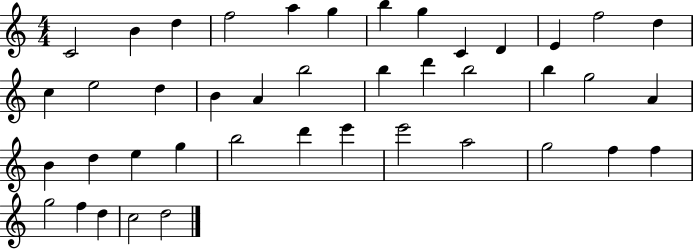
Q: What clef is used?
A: treble